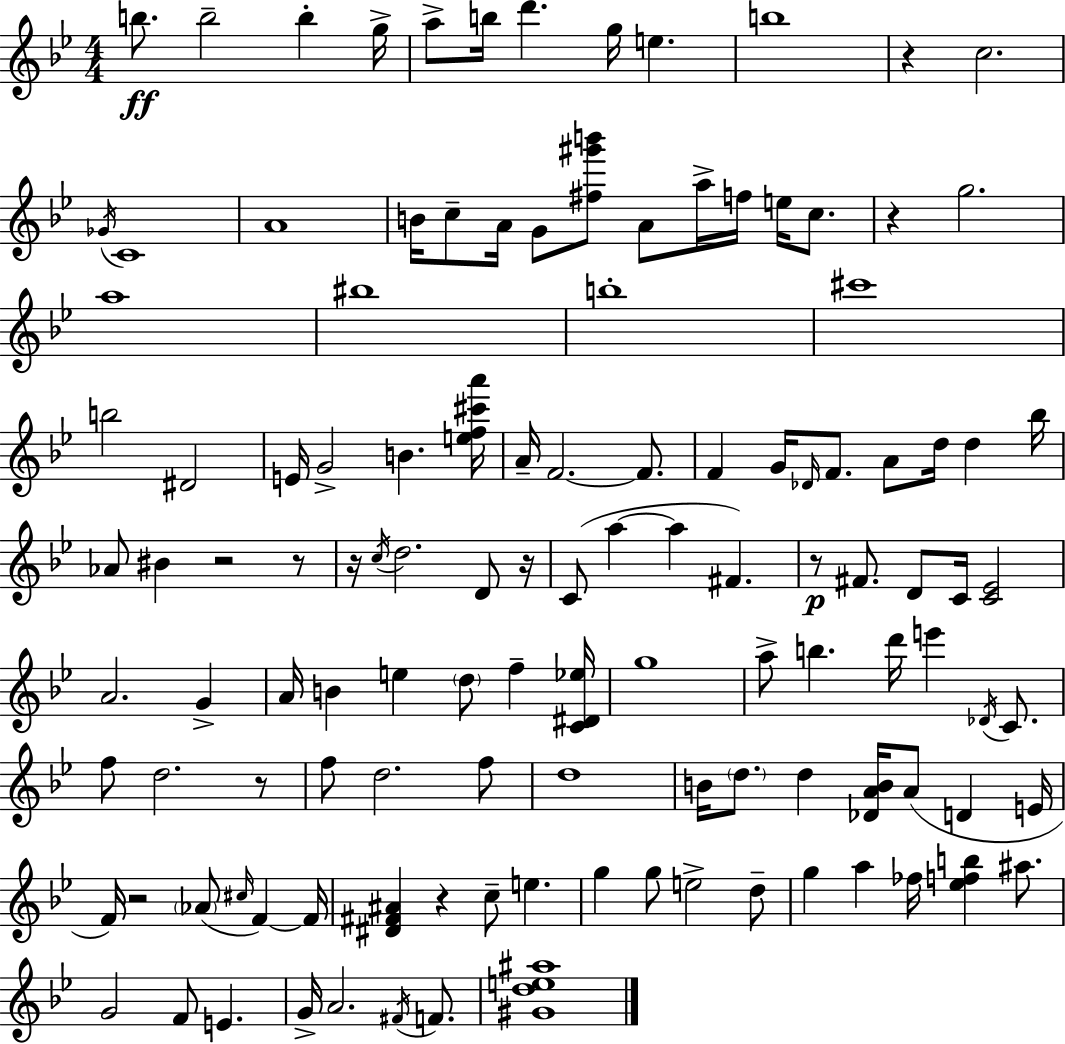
X:1
T:
M:4/4
L:1/8
K:Gm
!ff!=b3/2 !tenuto!=b4 .=b2 !accent!g/2 | !accent!a =b/2 d'3 g/2 =e3 | =b8 | z2 c6 |
{/_G/2} C8 | A8 | =B/2 !tenuto!c A/2 G [^f^g'=b'] A !accent!a/2 =f/2 =e/2 c3/2 | z2 g6 |
a8 | ^b8 | .=b8 | ^c'8 |
=b4 ^D4 | =E/2 !accent!G4 =B3 [=ef^c'a']/2 | !tenuto!A/2 F6- F3/2 | F2 G/2 {_D/2} F3/2 A =d/2 =d2 b/2 |
_A ^B2 z4 z | z/2 {/c/2} d6 D z/2 | (C a2- a2 ^F3) | !p!z ^F3/2 D C/2 [CE]4 |
A6 !accent!G2 | A/2 =B2 =e2 d !tenuto!f2 [C^D_e]/2 | g8 | !accent!a =b3 d'/2 =e'2 {/_D/2} C3/2 |
f d6 z | f d6 f | d8 | =B/2 d3/2 d2 [_DA=B]/2 (A =D2 =E/2 |
F/2) z4 (_A {^c/2} F2-) F/2 | [^D^F^A]2 z2 !tenuto!c =e3 | g2 g !accent!=e4 !tenuto!d | g2 a2 _f/2 [e=f=b]2 ^a3/2 |
G4 F =E3 | !accent!G/2 A6 {/^F/2} =F3/2 | [^Gd=e^a]8 |]